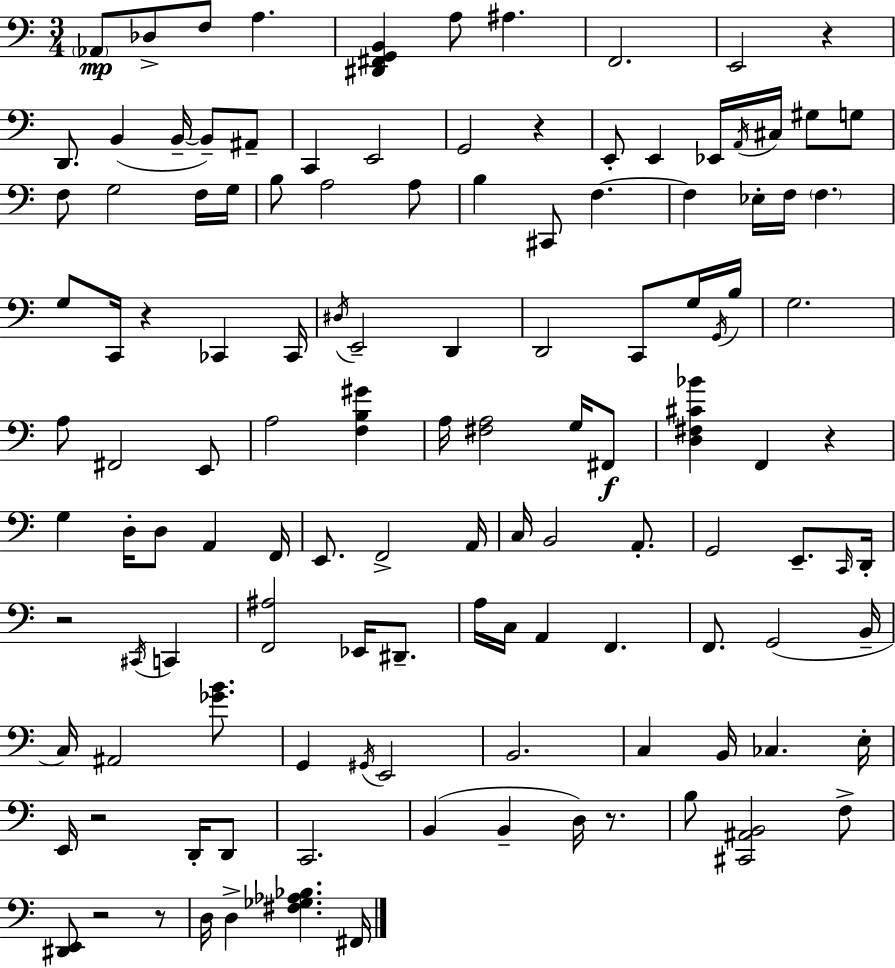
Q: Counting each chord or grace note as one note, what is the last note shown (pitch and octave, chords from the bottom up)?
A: F#2